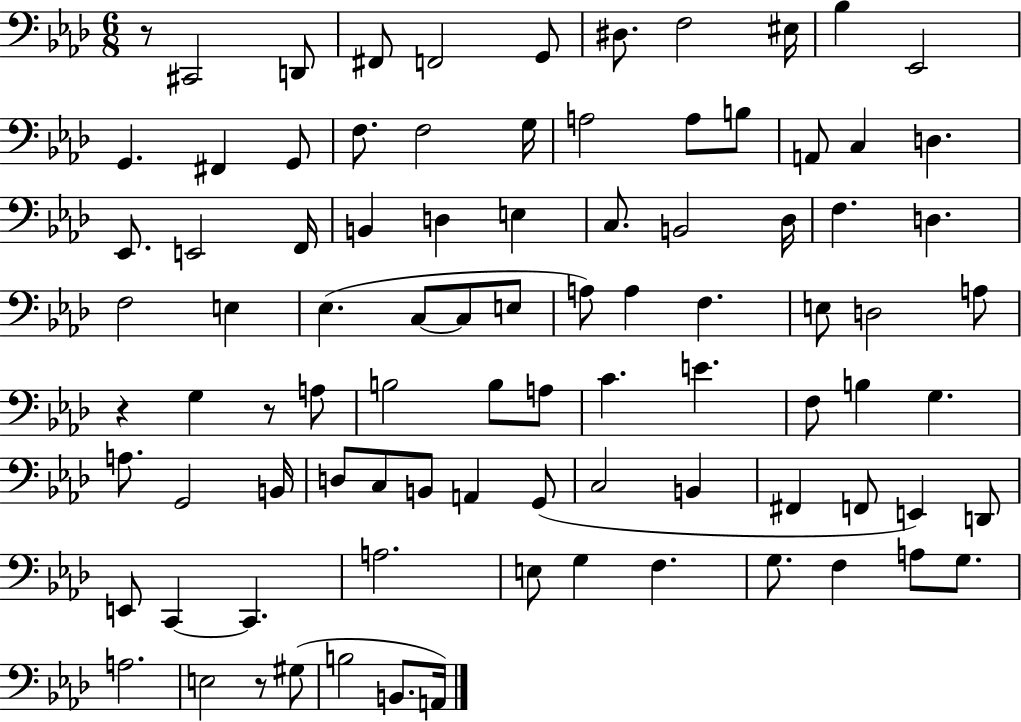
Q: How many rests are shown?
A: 4